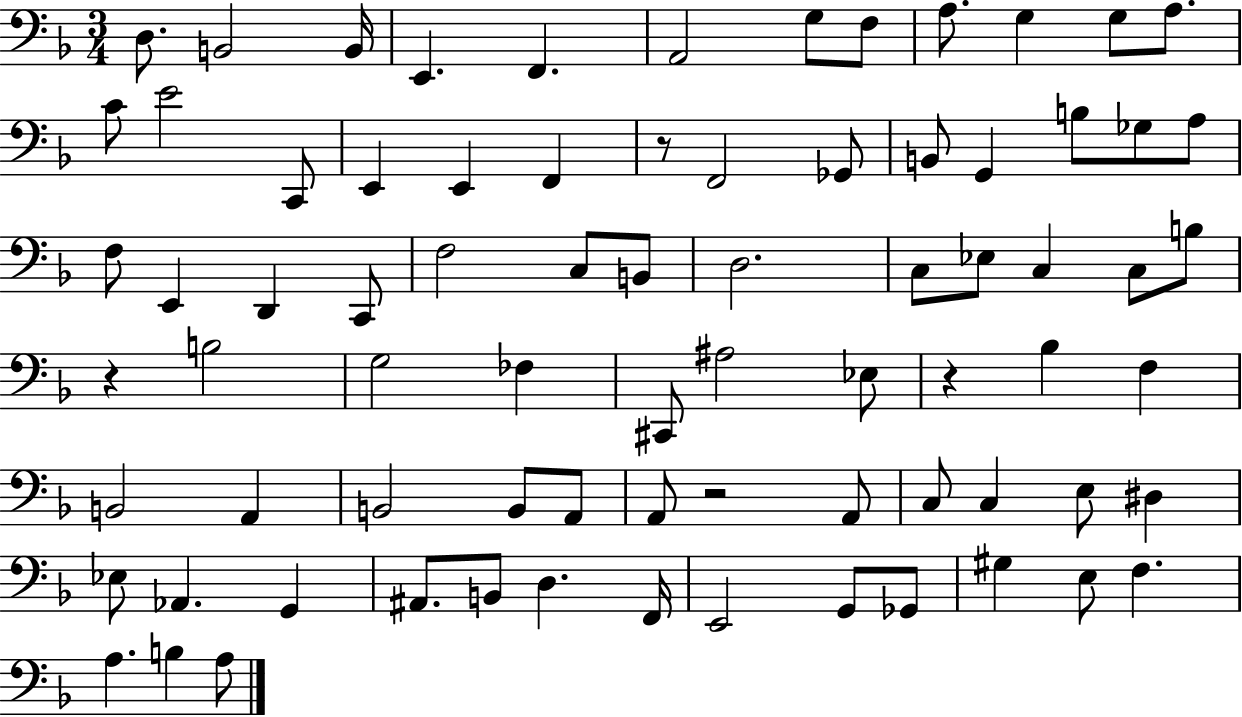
X:1
T:
M:3/4
L:1/8
K:F clef=bass
D,3/2 =B,,4 =B,,/2 | E,,3 F,,3 | A,,4 G, F, | A,3/2 G,2 G, A,3/2 |
C E4 C,, | E,,2 E,,2 F,,2 | z F,,4 _G,, | =B,, G,,2 =B, _G, A, |
F, E,,2 D,,2 C,, | F,4 C, =B,, | D,6 | C, _E, C,2 C, =B, |
z2 =B,4 | G,4 _F,2 | ^C,, ^A,4 _E, | z2 B,2 F,2 |
=B,,4 A,,2 | =B,,4 =B,, A,, | A,, z4 A,, | C, C,2 E, ^D,2 |
_E, _A,,3 G,,2 | ^A,,3/2 =B,, D,3 F,,/2 | E,,4 G,, _G,, | ^G,2 E, F,3 |
A,3 =B,2 A, |]